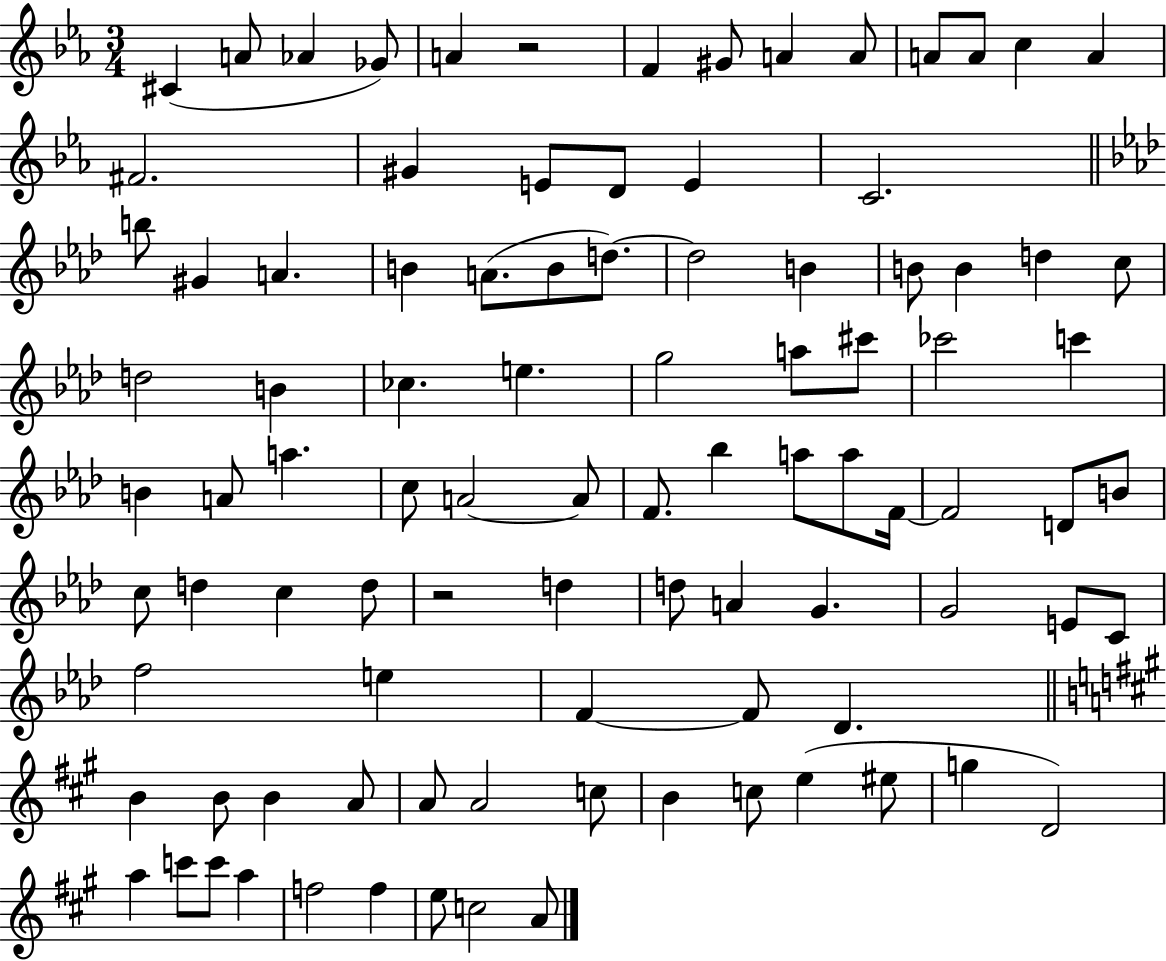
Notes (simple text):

C#4/q A4/e Ab4/q Gb4/e A4/q R/h F4/q G#4/e A4/q A4/e A4/e A4/e C5/q A4/q F#4/h. G#4/q E4/e D4/e E4/q C4/h. B5/e G#4/q A4/q. B4/q A4/e. B4/e D5/e. D5/h B4/q B4/e B4/q D5/q C5/e D5/h B4/q Cb5/q. E5/q. G5/h A5/e C#6/e Cb6/h C6/q B4/q A4/e A5/q. C5/e A4/h A4/e F4/e. Bb5/q A5/e A5/e F4/s F4/h D4/e B4/e C5/e D5/q C5/q D5/e R/h D5/q D5/e A4/q G4/q. G4/h E4/e C4/e F5/h E5/q F4/q F4/e Db4/q. B4/q B4/e B4/q A4/e A4/e A4/h C5/e B4/q C5/e E5/q E#5/e G5/q D4/h A5/q C6/e C6/e A5/q F5/h F5/q E5/e C5/h A4/e